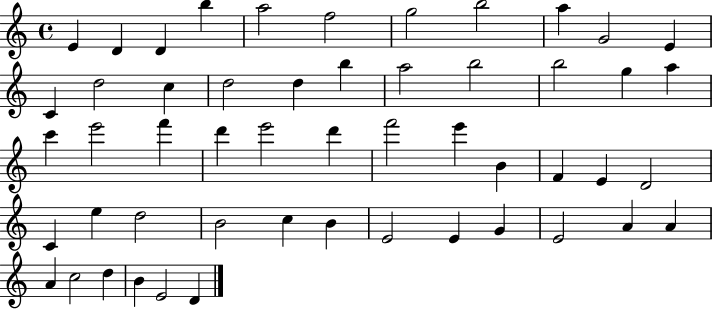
{
  \clef treble
  \time 4/4
  \defaultTimeSignature
  \key c \major
  e'4 d'4 d'4 b''4 | a''2 f''2 | g''2 b''2 | a''4 g'2 e'4 | \break c'4 d''2 c''4 | d''2 d''4 b''4 | a''2 b''2 | b''2 g''4 a''4 | \break c'''4 e'''2 f'''4 | d'''4 e'''2 d'''4 | f'''2 e'''4 b'4 | f'4 e'4 d'2 | \break c'4 e''4 d''2 | b'2 c''4 b'4 | e'2 e'4 g'4 | e'2 a'4 a'4 | \break a'4 c''2 d''4 | b'4 e'2 d'4 | \bar "|."
}